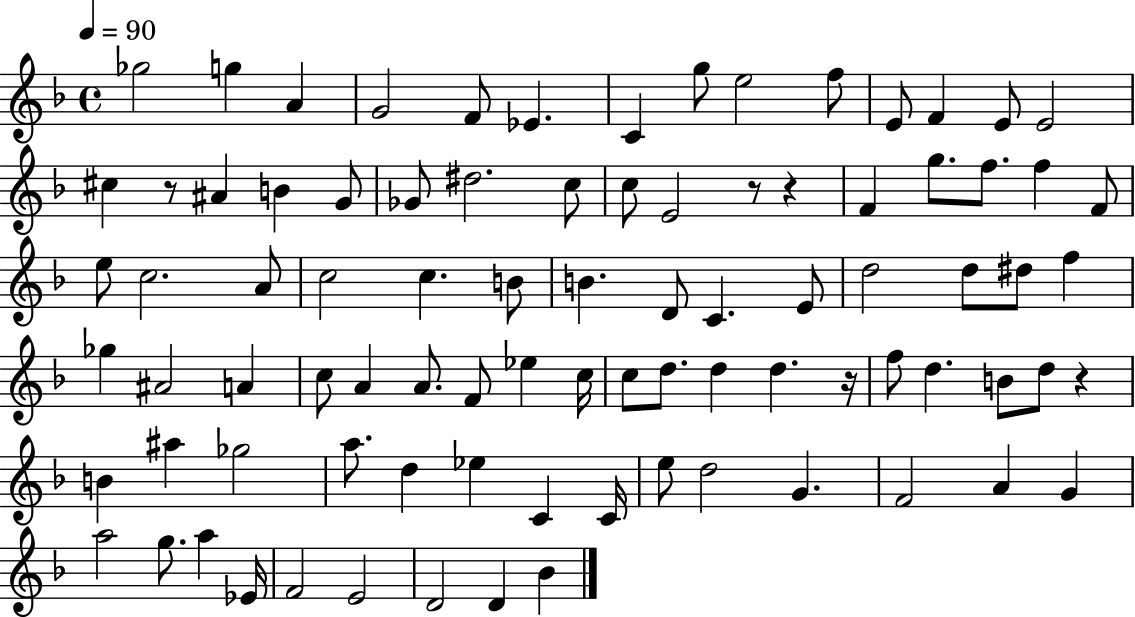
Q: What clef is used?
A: treble